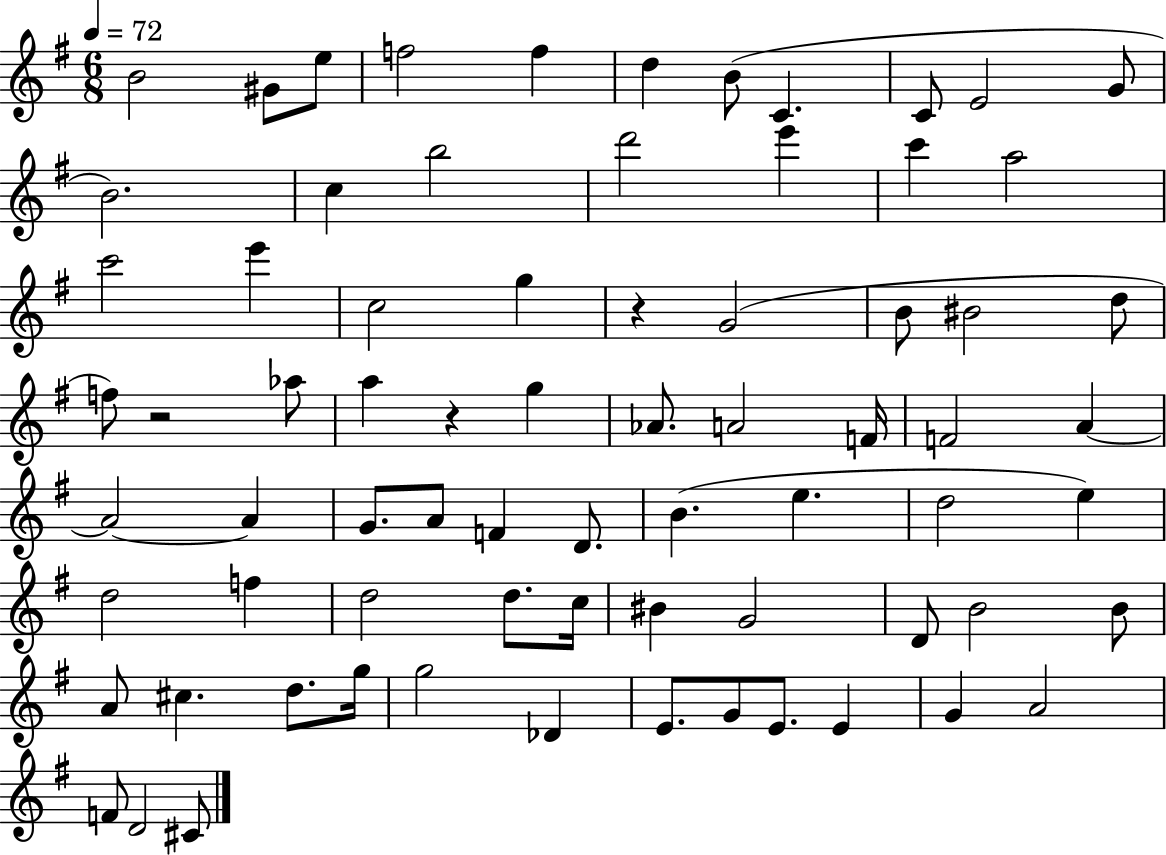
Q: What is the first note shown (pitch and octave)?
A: B4